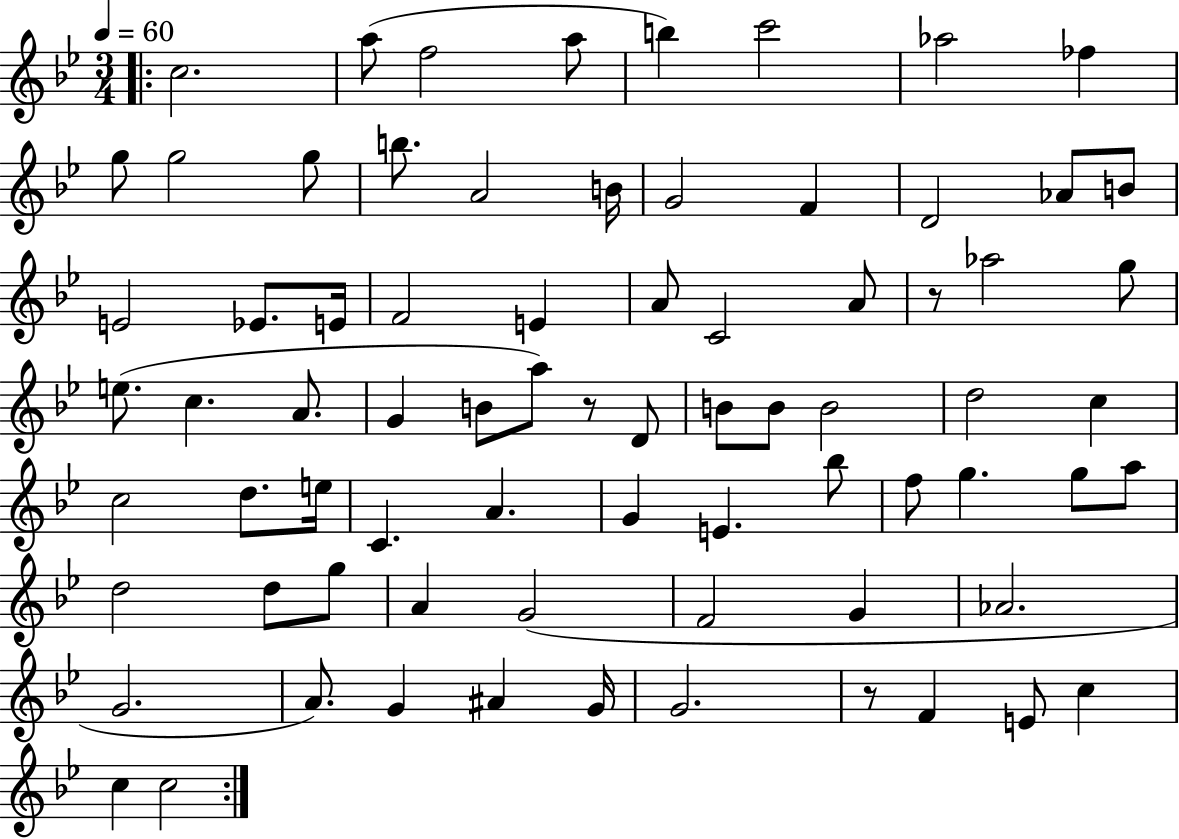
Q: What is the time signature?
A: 3/4